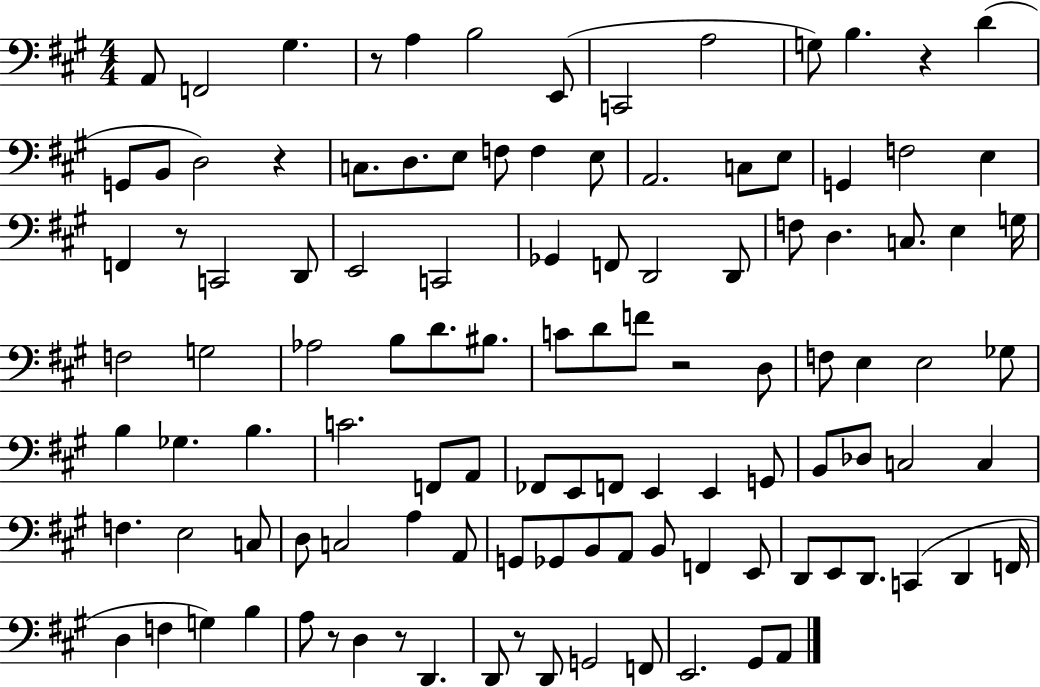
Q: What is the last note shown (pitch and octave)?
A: A2